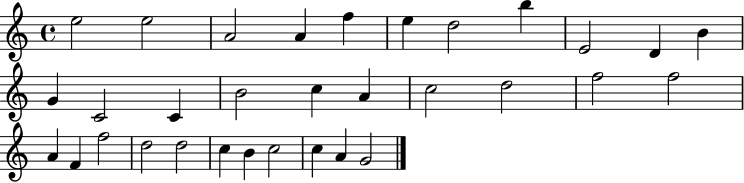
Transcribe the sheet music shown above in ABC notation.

X:1
T:
M:C
L:1/8
K:C
e4 e4 | A4 A2 f2 | e2 d4 b2 | E4 D2 B2 |
G2 C4 C2 | B4 c2 A2 | c4 d4 | f4 f4 |
A2 F2 f4 | d4 d4 | c2 B2 c4 | c2 A2 G4 |]